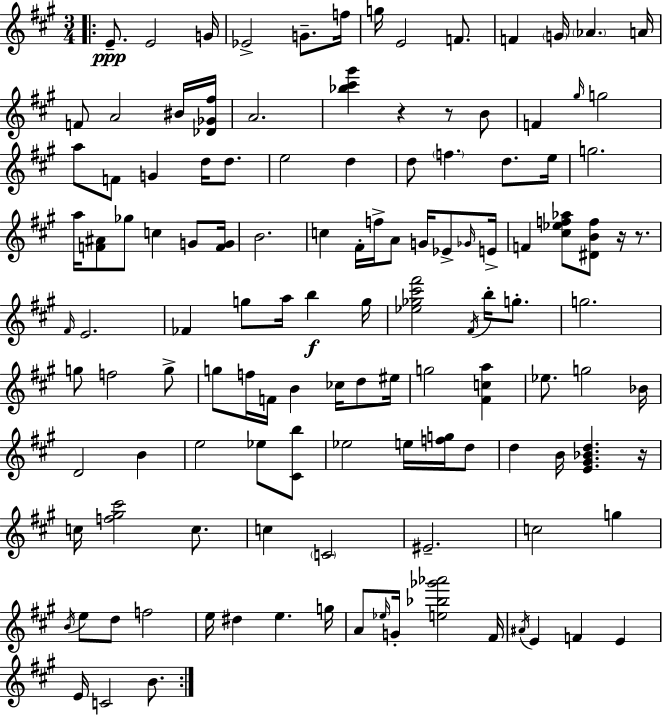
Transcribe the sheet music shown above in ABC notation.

X:1
T:
M:3/4
L:1/8
K:A
|: !ppp!!tenuto!E3/2 E4 =G/2 | !accent!_E4 !tenuto!=G3/2 =f/2 | =g/2 E4 =F3/2 | =F2 =G/2 _A3 =A/2 |
=F A4 ^B/2 [_D_G^f]/2 | A6 | [_bc'g']2 z2 z =B | =F2 {g/2} =g4 |
a =F =G2 d/2 d3/2 | e4 d2 | d =f3 d3/2 e/2 | =g6 |
a/2 [=F^A] _g =c2 =G [=F=G]/2 | B6 | =c2 .F/2 !accent!=f/2 A =G/2 !accent!_E {_G/2} !accent!=E/2 | =F2 [c_e=f_a] [^DB=f] z/2 z3/2 |
{F/2} E6 | _F2 =g a/2 !f!b2 =g/2 | [_e_gc'f']4 {/F/2} .b/2 .=g3/2 | =g6 |
=g =f4 !accent!=g | =g =f/2 =F/2 B2 _c/2 d ^e/2 | =g4 [F=ca]2 | _e3/2 =g4 _B/2 |
D4 B2 | e4 _e [Cb] | _e4 =e/2 [=f=g]/2 d | d2 B/2 [EG_Bd]3 z/2 |
=c/2 [=fg^c']4 =c3/2 | =c2 =C4 | !tenuto!^E6 | =c4 =g2 |
{/B/2} e d =f4 | e/2 ^d2 e3 =g/2 | A {_e/2} .=G/2 [=e_b_g'_a']4 F/2 | {/^A/2} E2 =F2 E2 |
E/2 =C4 B3/2 :|